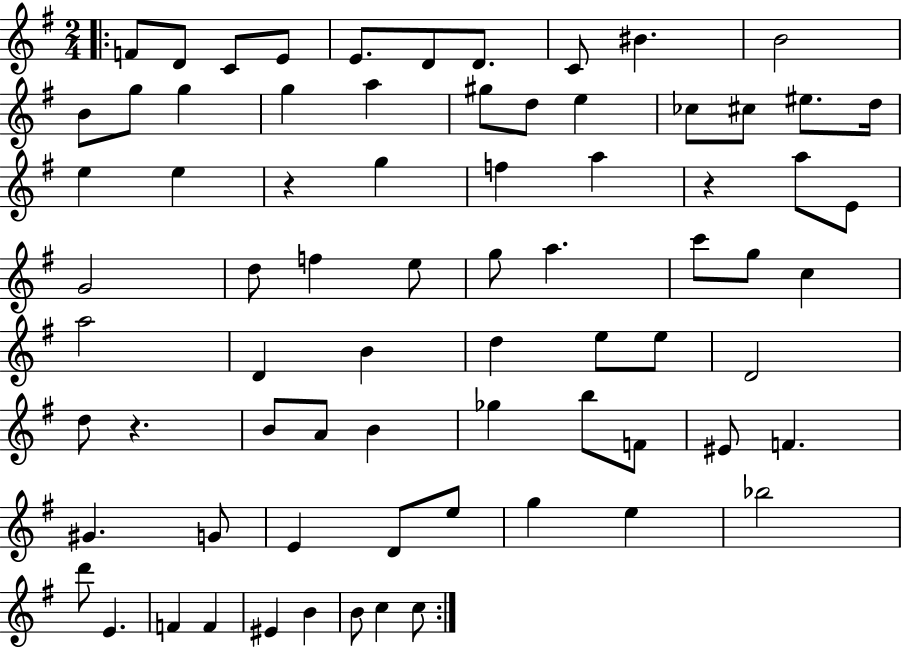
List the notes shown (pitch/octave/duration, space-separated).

F4/e D4/e C4/e E4/e E4/e. D4/e D4/e. C4/e B#4/q. B4/h B4/e G5/e G5/q G5/q A5/q G#5/e D5/e E5/q Cb5/e C#5/e E#5/e. D5/s E5/q E5/q R/q G5/q F5/q A5/q R/q A5/e E4/e G4/h D5/e F5/q E5/e G5/e A5/q. C6/e G5/e C5/q A5/h D4/q B4/q D5/q E5/e E5/e D4/h D5/e R/q. B4/e A4/e B4/q Gb5/q B5/e F4/e E#4/e F4/q. G#4/q. G4/e E4/q D4/e E5/e G5/q E5/q Bb5/h D6/e E4/q. F4/q F4/q E#4/q B4/q B4/e C5/q C5/e